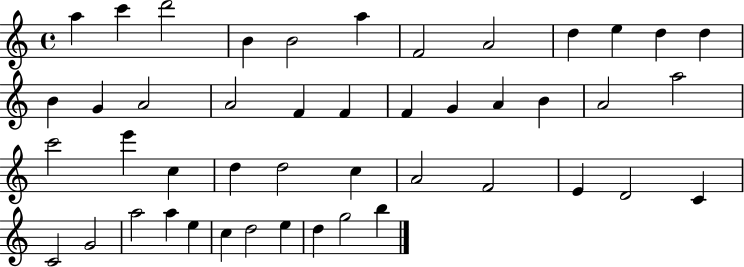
A5/q C6/q D6/h B4/q B4/h A5/q F4/h A4/h D5/q E5/q D5/q D5/q B4/q G4/q A4/h A4/h F4/q F4/q F4/q G4/q A4/q B4/q A4/h A5/h C6/h E6/q C5/q D5/q D5/h C5/q A4/h F4/h E4/q D4/h C4/q C4/h G4/h A5/h A5/q E5/q C5/q D5/h E5/q D5/q G5/h B5/q